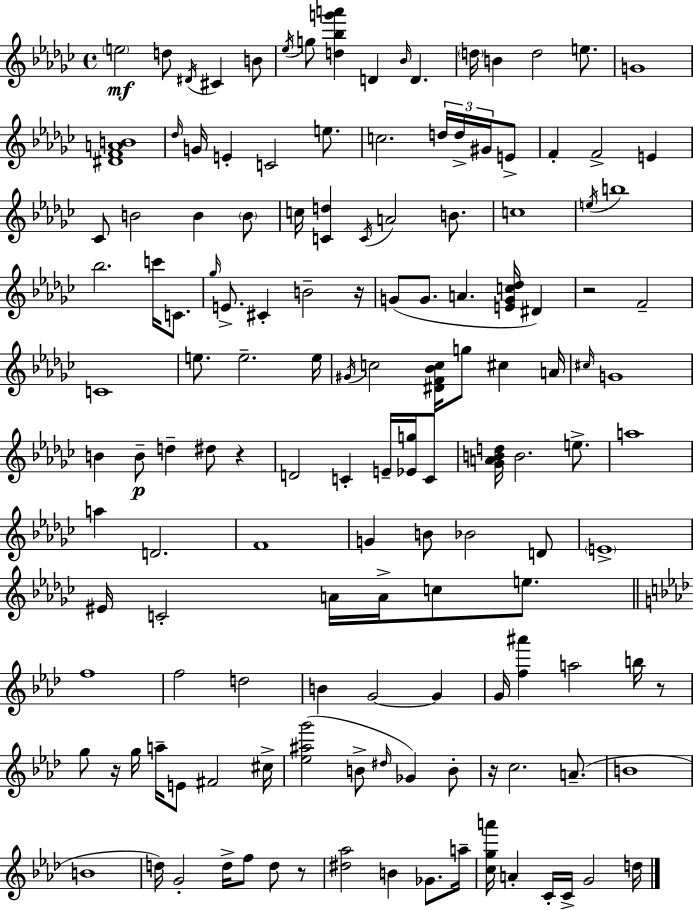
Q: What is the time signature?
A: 4/4